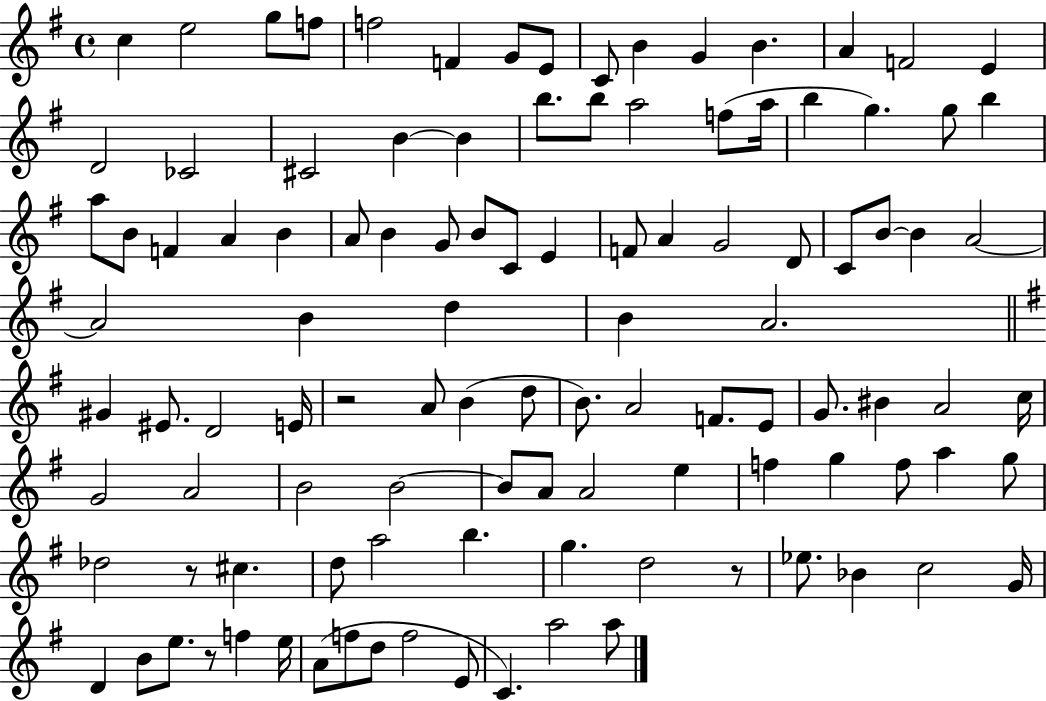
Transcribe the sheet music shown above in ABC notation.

X:1
T:
M:C
L:1/8
K:G
c2 e4 g =f | =f4 =F2 G E | C B2 G2 B3 | A2 =F4 E2 |
D4 _C4 | ^C4 B2- B2 | b3/2 b a4 (=f a/2 | b2 g3) g b2 |
a B =F2 A2 B2 | A B2 G B C E2 | =F A2 G4 D | C B- B2 A4- |
A4 B2 d2 | B2 A6 ||
K:G
^G2 ^E3/2 D4 =E/2 | z4 A (B2 d | B3/2) A4 =F3/2 E | G3/2 ^B2 A4 c/2 |
G4 A4 | B4 B4- | B A A4 e2 | =f2 g2 =f a2 g |
_d4 z ^c3 | d a4 b3 | g3 d4 z | _e3/2 _B2 c4 G/2 |
D2 B e3/2 z =f2 e/2 | (A =f d =f4 E | C3) a4 a |]